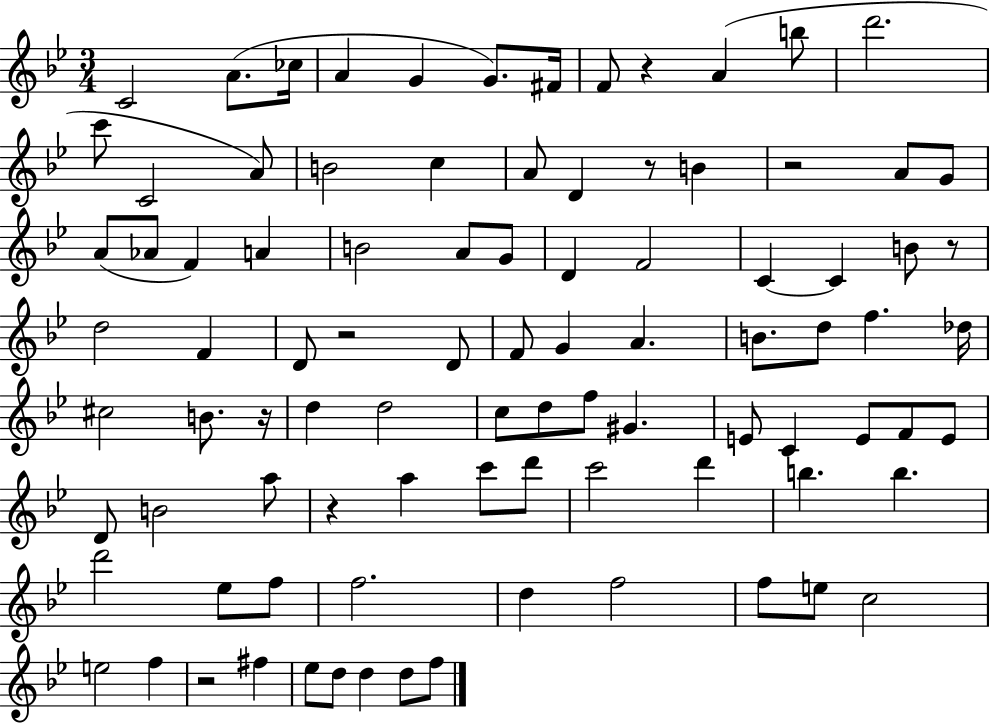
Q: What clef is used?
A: treble